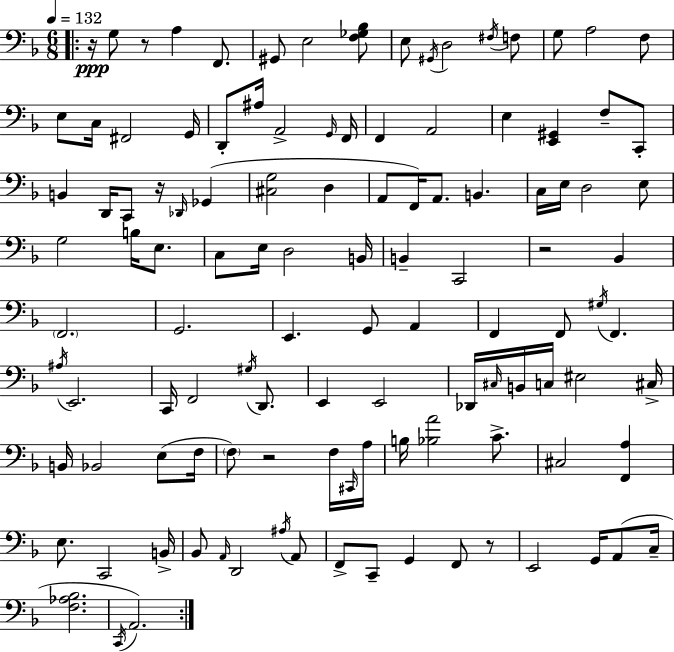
X:1
T:
M:6/8
L:1/8
Q:1/4=132
K:F clef=bass
|: !ppp!z/2 G, z A,2 F,,3/2 | ^G,, E,4 [F,_G,B,] | E, {/^G,,/2} D,4 {/^F,/2} =F, | G, A,4 F, |
E, C,/2 ^F,,4 G,,/2 | .D,, ^A,/2 !accent!=A,,4 {G,,/2} F,,/2 | F,,2 A,,4 | E,2 [E,,^G,,]2 !tenuto!F, .C,, |
=B,,2 D,,/2 C,, z/2 {_D,,/2} (_G,,2 | [^C,G,]4 D,2 | A,, F,,/2) A,,3/2 =B,,3 | C,/2 E,/2 D,4 E, |
G,4 =B,/2 E,3/2 | C, E,/2 D,4 =B,,/2 | !tenuto!=B,,2 C,,4 | z4 B,,2 |
F,,6 | G,,6 | E,,3 G,, A,,2 | F,,2 F,, {/^G,/2} F,,3 |
{/^A,/2} E,,6 | C,,/2 F,,4 {/^G,/2} D,,3/2 | E,,2 E,,4 | _D,,/2 {^C,/2} =B,,/2 =C,/2 ^E,4 !accent!^C,/2 |
=B,,/2 _B,,4 (E, F,/2 | F,) z4 F,/2 {^C,,/2} A,/2 | =B,/2 [_B,A]4 !accent!C3/2 | ^C,4 [F,,A,]2 |
E,3/2 C,,4 !accent!=B,,/2 | B,, {A,,/2} D,,4 {/^A,/2} =A,, | !accent!F,, !tenuto!C,, G,,2 F,, z | E,,4 G,,/2 (A,, !tenuto!C,/2 |
[F,_A,B,]6 | {/C,,/2} A,,6) :|